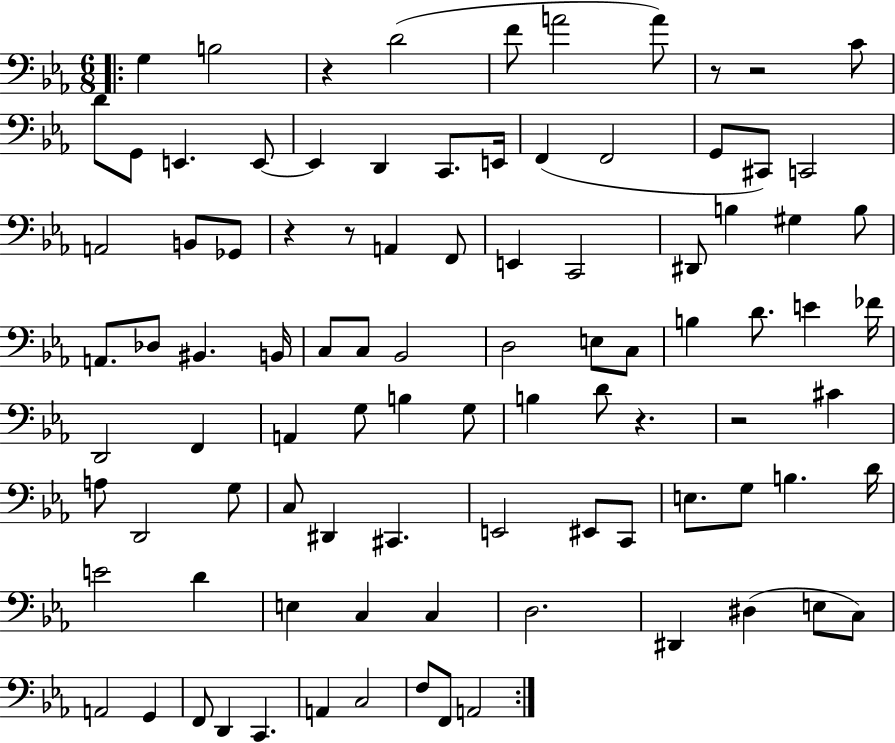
{
  \clef bass
  \numericTimeSignature
  \time 6/8
  \key ees \major
  \repeat volta 2 { \bar ".|:" g4 b2 | r4 d'2( | f'8 a'2 a'8) | r8 r2 c'8 | \break d'8 g,8 e,4. e,8~ | e,4 d,4 c,8. e,16 | f,4( f,2 | g,8 cis,8) c,2 | \break a,2 b,8 ges,8 | r4 r8 a,4 f,8 | e,4 c,2 | dis,8 b4 gis4 b8 | \break a,8. des8 bis,4. b,16 | c8 c8 bes,2 | d2 e8 c8 | b4 d'8. e'4 fes'16 | \break d,2 f,4 | a,4 g8 b4 g8 | b4 d'8 r4. | r2 cis'4 | \break a8 d,2 g8 | c8 dis,4 cis,4. | e,2 eis,8 c,8 | e8. g8 b4. d'16 | \break e'2 d'4 | e4 c4 c4 | d2. | dis,4 dis4( e8 c8) | \break a,2 g,4 | f,8 d,4 c,4. | a,4 c2 | f8 f,8 a,2 | \break }
}